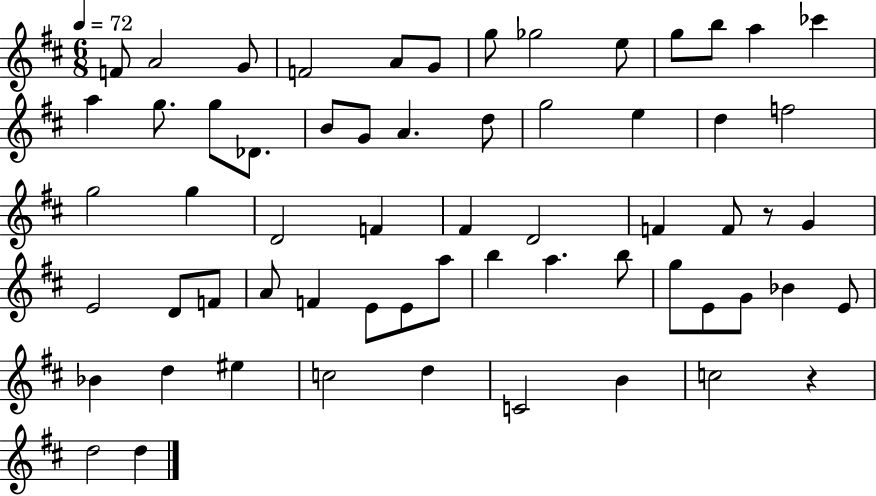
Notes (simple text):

F4/e A4/h G4/e F4/h A4/e G4/e G5/e Gb5/h E5/e G5/e B5/e A5/q Cb6/q A5/q G5/e. G5/e Db4/e. B4/e G4/e A4/q. D5/e G5/h E5/q D5/q F5/h G5/h G5/q D4/h F4/q F#4/q D4/h F4/q F4/e R/e G4/q E4/h D4/e F4/e A4/e F4/q E4/e E4/e A5/e B5/q A5/q. B5/e G5/e E4/e G4/e Bb4/q E4/e Bb4/q D5/q E#5/q C5/h D5/q C4/h B4/q C5/h R/q D5/h D5/q